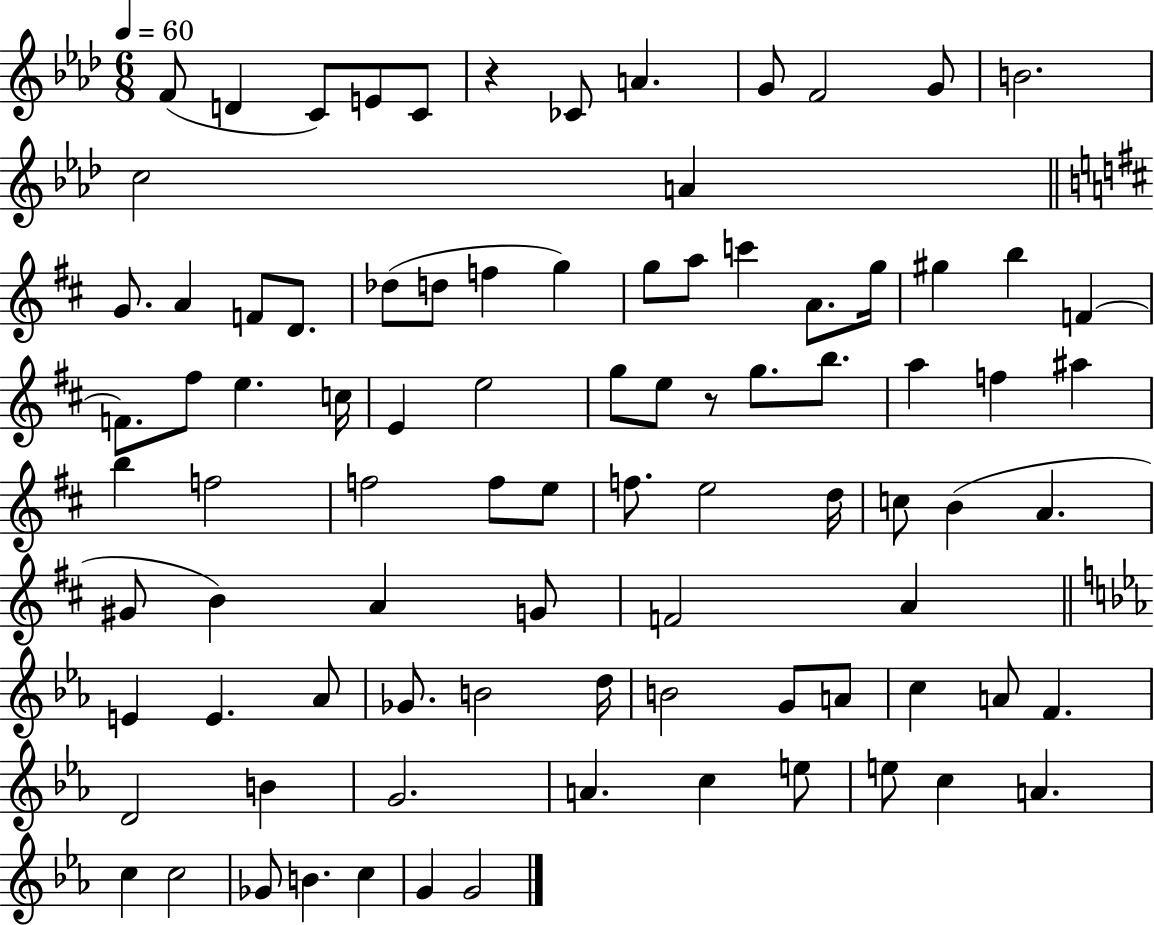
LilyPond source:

{
  \clef treble
  \numericTimeSignature
  \time 6/8
  \key aes \major
  \tempo 4 = 60
  f'8( d'4 c'8) e'8 c'8 | r4 ces'8 a'4. | g'8 f'2 g'8 | b'2. | \break c''2 a'4 | \bar "||" \break \key d \major g'8. a'4 f'8 d'8. | des''8( d''8 f''4 g''4) | g''8 a''8 c'''4 a'8. g''16 | gis''4 b''4 f'4~ | \break f'8. fis''8 e''4. c''16 | e'4 e''2 | g''8 e''8 r8 g''8. b''8. | a''4 f''4 ais''4 | \break b''4 f''2 | f''2 f''8 e''8 | f''8. e''2 d''16 | c''8 b'4( a'4. | \break gis'8 b'4) a'4 g'8 | f'2 a'4 | \bar "||" \break \key ees \major e'4 e'4. aes'8 | ges'8. b'2 d''16 | b'2 g'8 a'8 | c''4 a'8 f'4. | \break d'2 b'4 | g'2. | a'4. c''4 e''8 | e''8 c''4 a'4. | \break c''4 c''2 | ges'8 b'4. c''4 | g'4 g'2 | \bar "|."
}